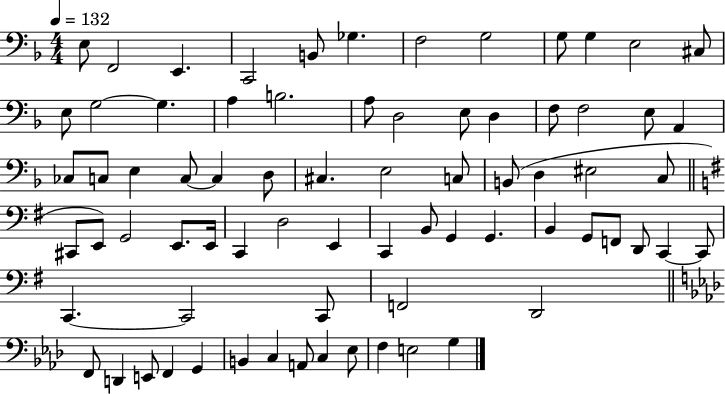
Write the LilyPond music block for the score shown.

{
  \clef bass
  \numericTimeSignature
  \time 4/4
  \key f \major
  \tempo 4 = 132
  e8 f,2 e,4. | c,2 b,8 ges4. | f2 g2 | g8 g4 e2 cis8 | \break e8 g2~ g4. | a4 b2. | a8 d2 e8 d4 | f8 f2 e8 a,4 | \break ces8 c8 e4 c8~ c4 d8 | cis4. e2 c8 | b,8( d4 eis2 c8 | \bar "||" \break \key e \minor cis,8 e,8) g,2 e,8. e,16 | c,4 d2 e,4 | c,4 b,8 g,4 g,4. | b,4 g,8 f,8 d,8 c,4~ c,8 | \break c,4.~ c,2 c,8 | f,2 d,2 | \bar "||" \break \key f \minor f,8 d,4 e,8 f,4 g,4 | b,4 c4 a,8 c4 ees8 | f4 e2 g4 | \bar "|."
}